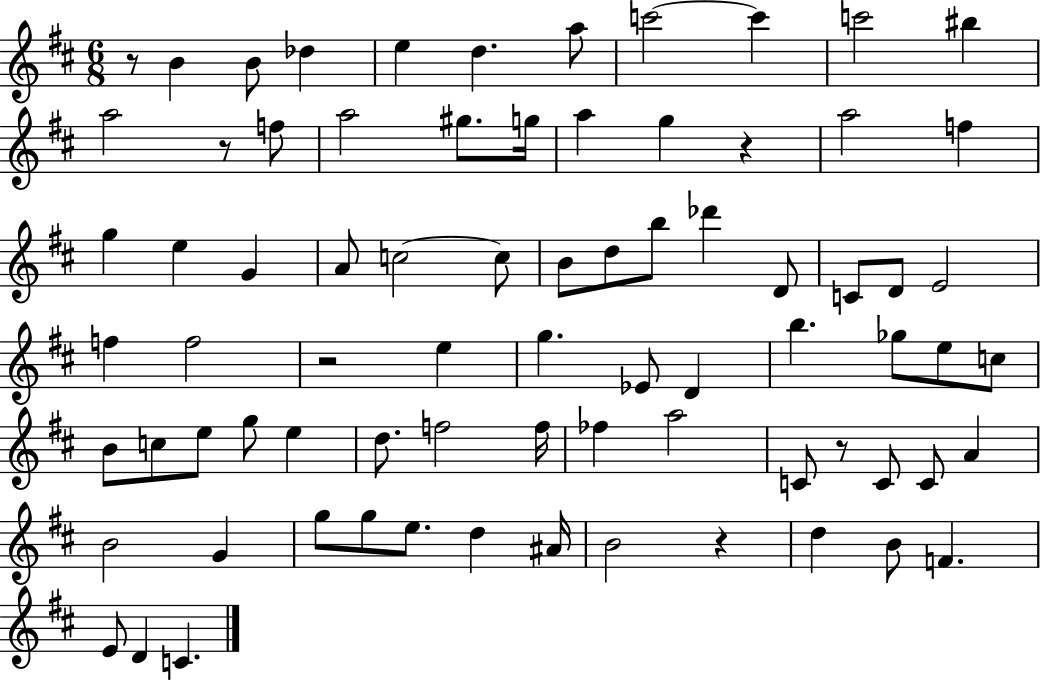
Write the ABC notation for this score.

X:1
T:
M:6/8
L:1/8
K:D
z B2 B _d2 | e2 d3 a | =c'4- =c'2 | =c'4 ^b2 |
a4 z =f | a4 ^g3/2 =g/2 | a2 g2 z2 | a4 =f2 |
g2 e2 G2 | A =c4- =c | B d b _d'2 =D | =C D E4 |
=f2 =f4 | z4 e2 | g3 _E D2 | b3 _g e =c |
B =c e g e2 | d3/2 =f4 =f/2 | _f2 a4 | =C z =C =C A2 |
B4 G2 | g g e3/2 d2 ^A/2 | B4 z2 | d2 B =F3 |
E D2 =C3 |]